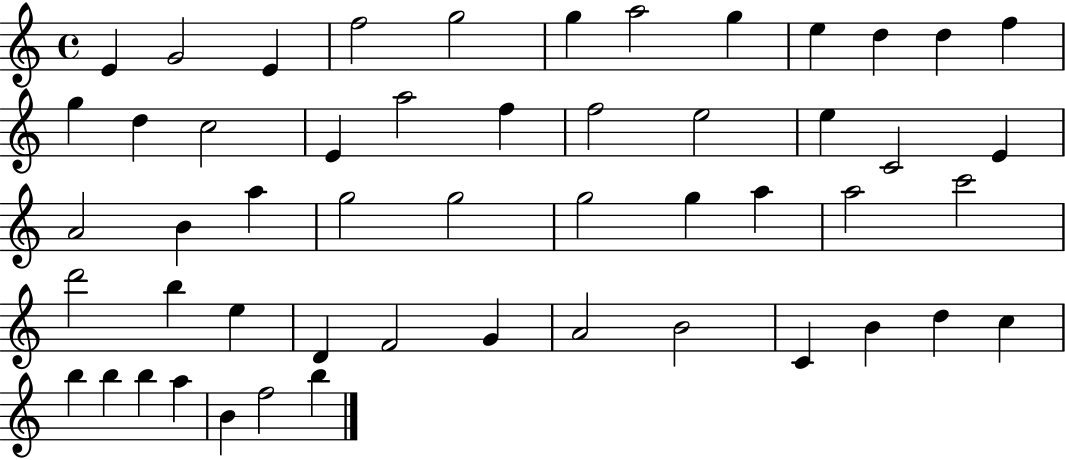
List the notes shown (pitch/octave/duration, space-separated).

E4/q G4/h E4/q F5/h G5/h G5/q A5/h G5/q E5/q D5/q D5/q F5/q G5/q D5/q C5/h E4/q A5/h F5/q F5/h E5/h E5/q C4/h E4/q A4/h B4/q A5/q G5/h G5/h G5/h G5/q A5/q A5/h C6/h D6/h B5/q E5/q D4/q F4/h G4/q A4/h B4/h C4/q B4/q D5/q C5/q B5/q B5/q B5/q A5/q B4/q F5/h B5/q